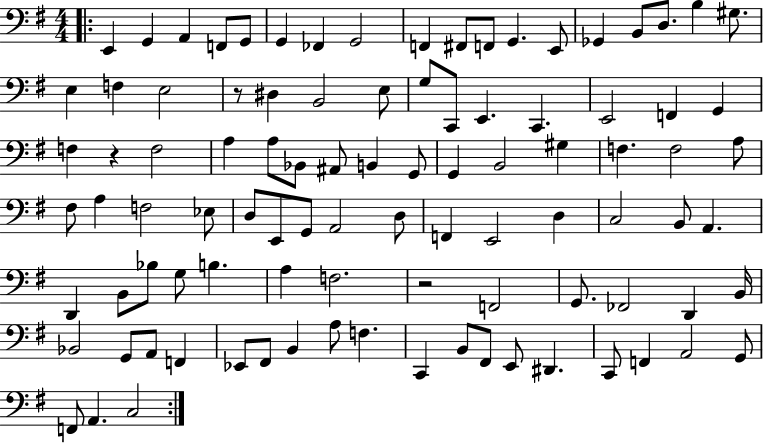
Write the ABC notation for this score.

X:1
T:
M:4/4
L:1/8
K:G clef=bass
|: E,,2 G,,2 A,,2 =F,, G,, | G,,2 _F,,2 G,,4 | =F,,2 ^F,, =F,, G,,3 E,, | _G,,2 B,, D,3/2 B,2 ^G,3/2 |
E,2 =F,2 E,4 | z ^D,2 B,,4 E, | G, C,, E,,3 C,,3 | E,,4 =F,,2 G,,2 |
=F,2 z2 =F,4 | A,2 A, _B,, ^A,, =B,,2 G,, | G,,2 B,,4 ^G,2 | =F,3 =F,4 A, |
F, A,2 =F,4 _E, | D, E,, G,, A,,4 D, | =F,,2 E,,4 D,2 | C,4 B,, A,,3 |
D,,2 B,, _B, G, =B,3 | A,2 =F,6 | z4 =F,,4 | G,,3/2 _F,,4 D,,2 B,,/2 |
_B,,4 G,, A,, =F,,2 | _E,, F,, B,,2 A, =F,3 | C,,2 B,, F,, E,, ^D,,3 | C,, =F,,2 A,,4 G,, |
=F,, A,,3 C,4 :|